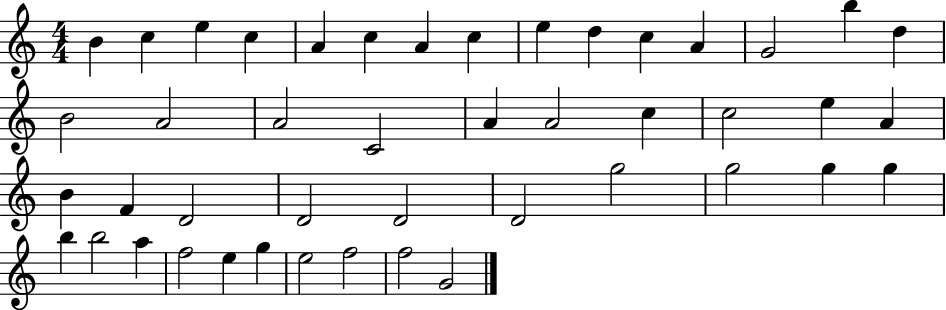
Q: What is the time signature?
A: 4/4